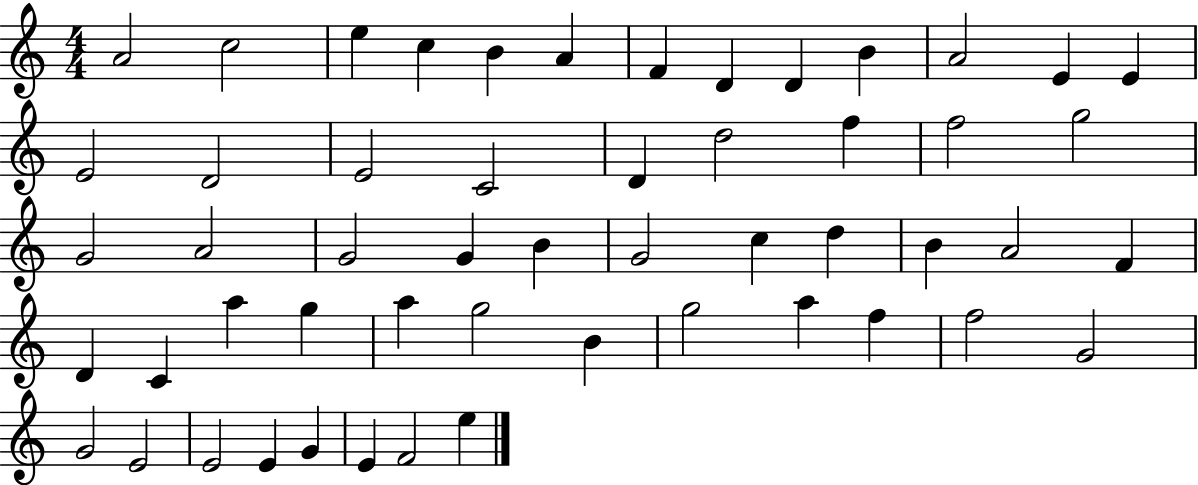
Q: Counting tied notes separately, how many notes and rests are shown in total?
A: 53